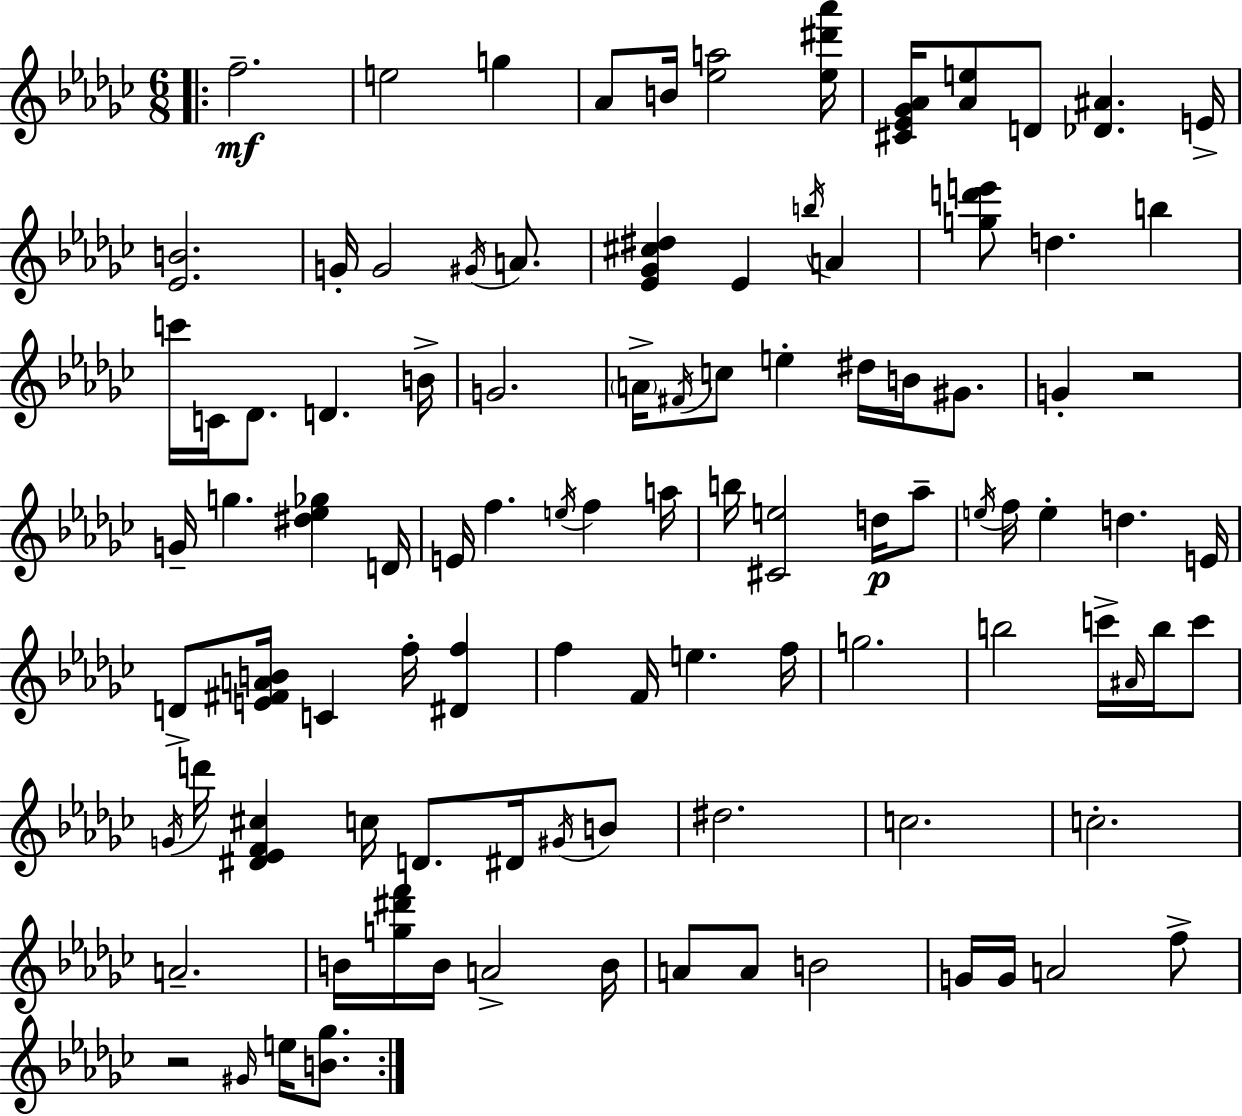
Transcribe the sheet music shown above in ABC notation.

X:1
T:
M:6/8
L:1/8
K:Ebm
|: !mf!!tenuto!f6 | =e4 =g2 | A =B/2 [e=a]4 [e^d'_a']/2 | [^CEGA]/2 [A=e] =D [_D^A]3 !accent!=E/2 |
[E=B]6 | .=G/2 =G4 {/^G/2} =A3/2 | [EG^c^d]2 E2 {/=b/2} =A2 | [=g=d'=e'] =d3 =b2 |
=c'/2 =C/2 D3/2 =D3 !accent!=B/2 | =G6 | !accent!=A/2 {/^F/2} =c .=e2 ^d/2 =B/2 ^G3/2 | .=G2 z4 |
!tenuto!=G/2 =g3 [^de_g]2 =D/2 | =E/2 f3 {/=e/2} f2 =a/2 | =b/2 [^C=e]4 !p!=d/2 !tenuto!a | {/=e/2} f/2 .=e2 =d3 =E/2 |
!accent!=D [=E^F=A=B]/2 =C2 .=f/2 [^D=f]2 | f2 F/2 =e3 f/2 | =g6 | =b4 !accent!=c'/2 {^A/2} =b/2 =c' |
{/=G/2} =d'/2 [^DEF^c]2 =c/2 =D3/2 ^D/2 {/^G/2} =B | ^d6 | =c6 | .=c6 |
!tenuto!=A6 | =B/2 [=g^d'f']/2 =B/2 !accent!=A4 =B/2 | =A =A =B4 | =G/2 =G/2 =A4 !accent!f |
z4 {^G/2} =e/2 [=B_g]3/2 :|